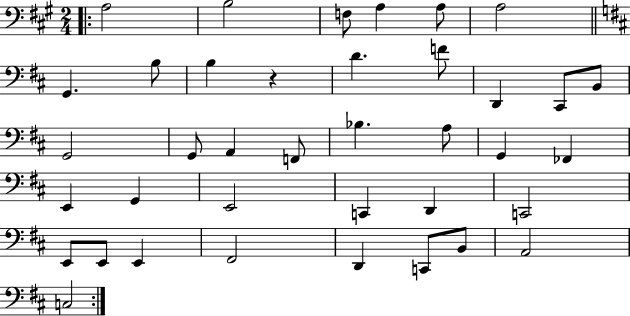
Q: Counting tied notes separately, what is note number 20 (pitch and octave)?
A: A3